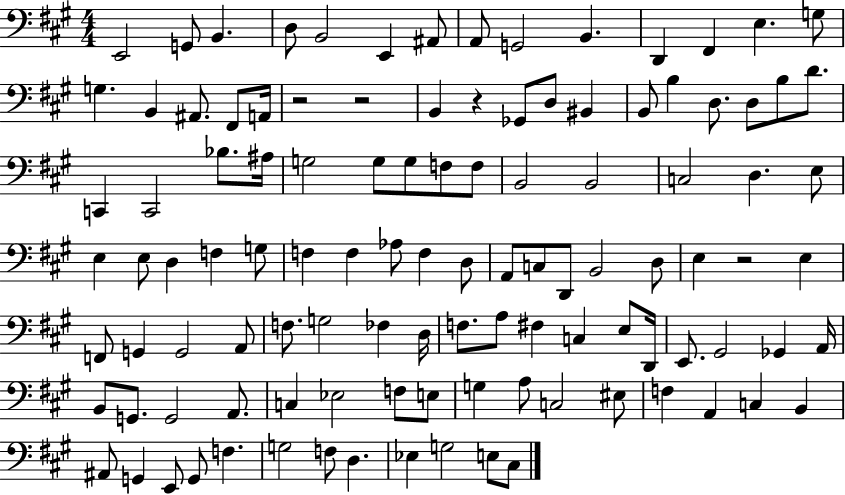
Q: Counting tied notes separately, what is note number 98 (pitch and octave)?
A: G2